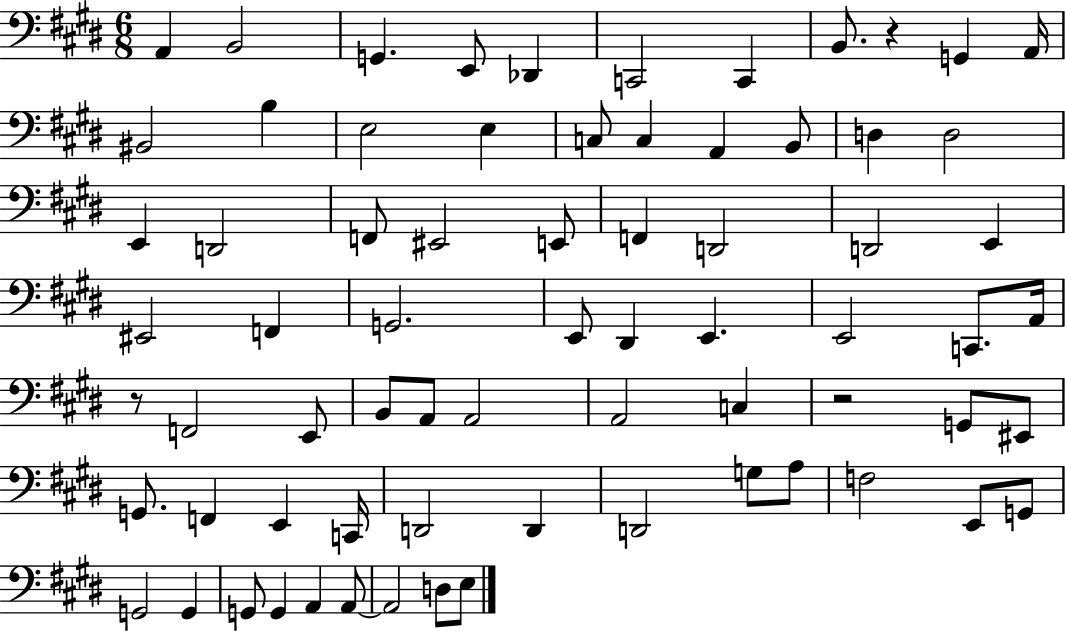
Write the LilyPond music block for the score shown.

{
  \clef bass
  \numericTimeSignature
  \time 6/8
  \key e \major
  a,4 b,2 | g,4. e,8 des,4 | c,2 c,4 | b,8. r4 g,4 a,16 | \break bis,2 b4 | e2 e4 | c8 c4 a,4 b,8 | d4 d2 | \break e,4 d,2 | f,8 eis,2 e,8 | f,4 d,2 | d,2 e,4 | \break eis,2 f,4 | g,2. | e,8 dis,4 e,4. | e,2 c,8. a,16 | \break r8 f,2 e,8 | b,8 a,8 a,2 | a,2 c4 | r2 g,8 eis,8 | \break g,8. f,4 e,4 c,16 | d,2 d,4 | d,2 g8 a8 | f2 e,8 g,8 | \break g,2 g,4 | g,8 g,4 a,4 a,8~ | a,2 d8 e8 | \bar "|."
}